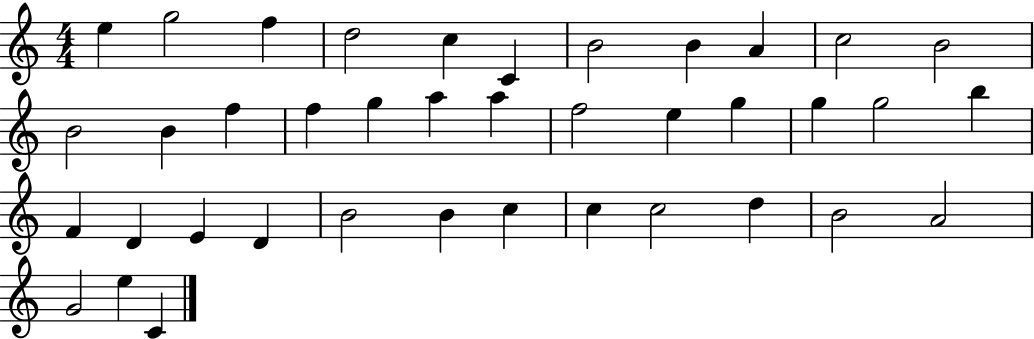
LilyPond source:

{
  \clef treble
  \numericTimeSignature
  \time 4/4
  \key c \major
  e''4 g''2 f''4 | d''2 c''4 c'4 | b'2 b'4 a'4 | c''2 b'2 | \break b'2 b'4 f''4 | f''4 g''4 a''4 a''4 | f''2 e''4 g''4 | g''4 g''2 b''4 | \break f'4 d'4 e'4 d'4 | b'2 b'4 c''4 | c''4 c''2 d''4 | b'2 a'2 | \break g'2 e''4 c'4 | \bar "|."
}